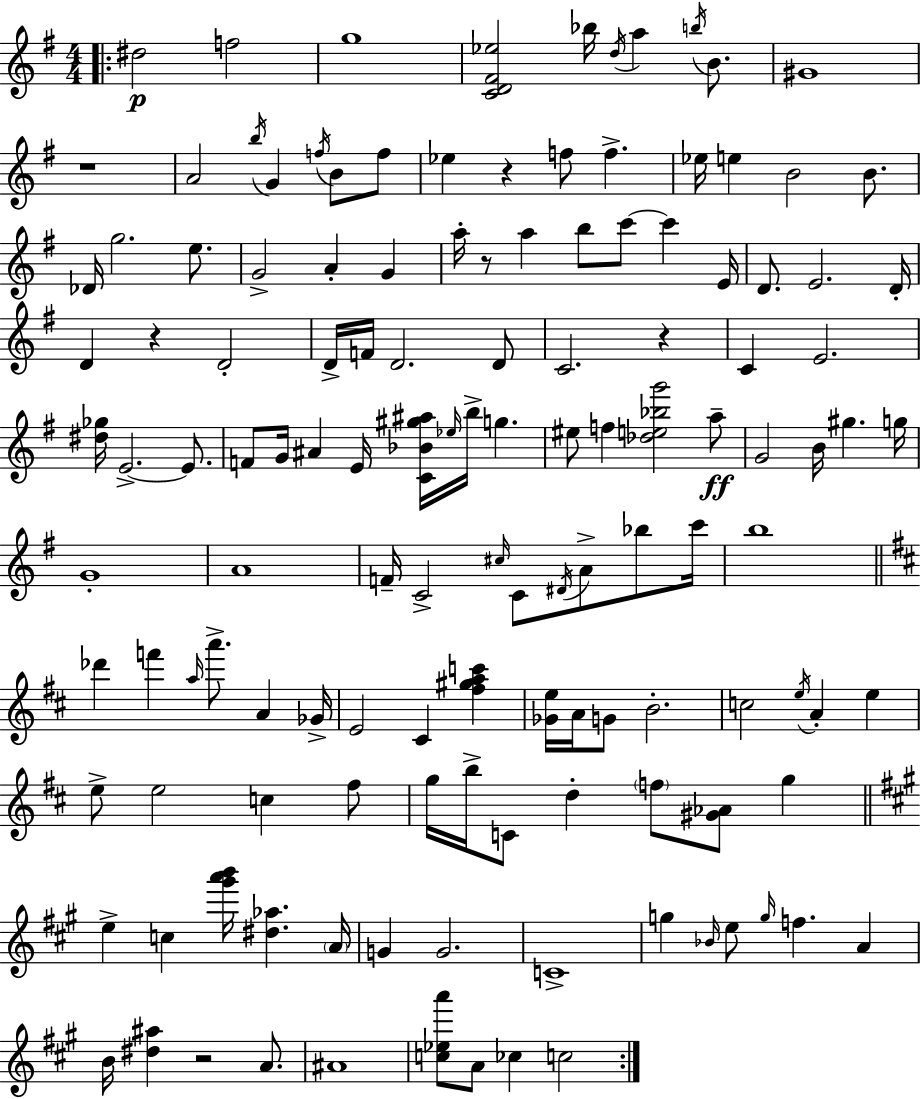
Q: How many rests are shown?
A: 6